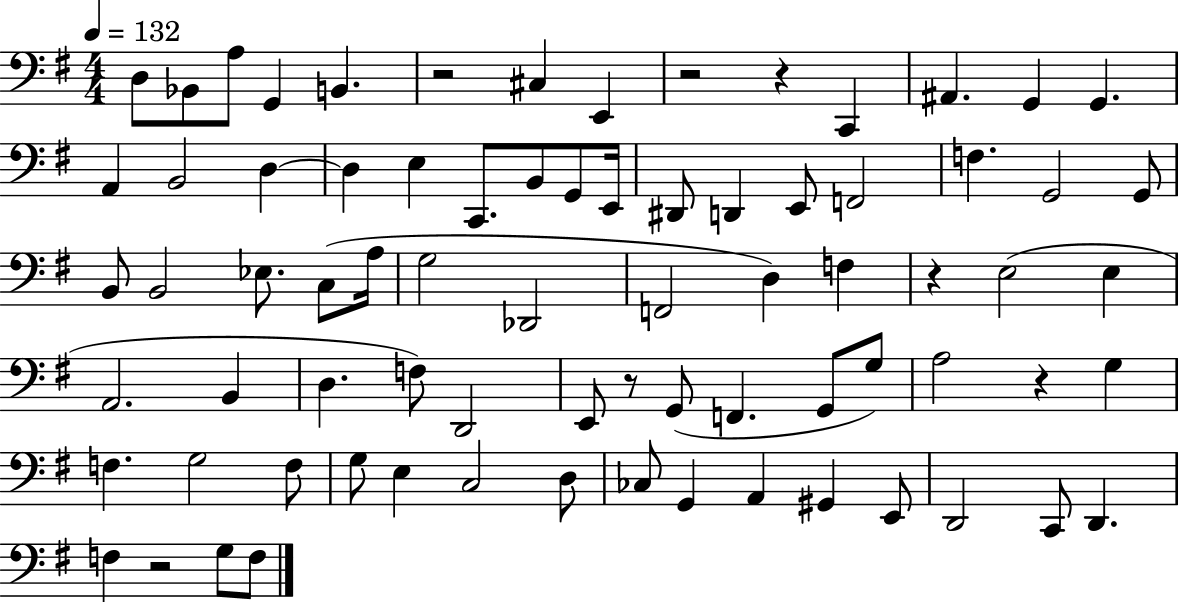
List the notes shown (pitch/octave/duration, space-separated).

D3/e Bb2/e A3/e G2/q B2/q. R/h C#3/q E2/q R/h R/q C2/q A#2/q. G2/q G2/q. A2/q B2/h D3/q D3/q E3/q C2/e. B2/e G2/e E2/s D#2/e D2/q E2/e F2/h F3/q. G2/h G2/e B2/e B2/h Eb3/e. C3/e A3/s G3/h Db2/h F2/h D3/q F3/q R/q E3/h E3/q A2/h. B2/q D3/q. F3/e D2/h E2/e R/e G2/e F2/q. G2/e G3/e A3/h R/q G3/q F3/q. G3/h F3/e G3/e E3/q C3/h D3/e Cb3/e G2/q A2/q G#2/q E2/e D2/h C2/e D2/q. F3/q R/h G3/e F3/e